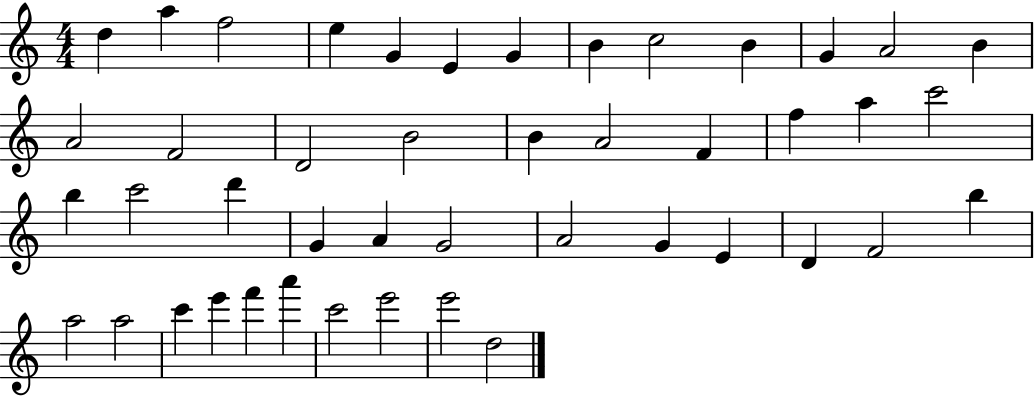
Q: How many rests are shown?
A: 0